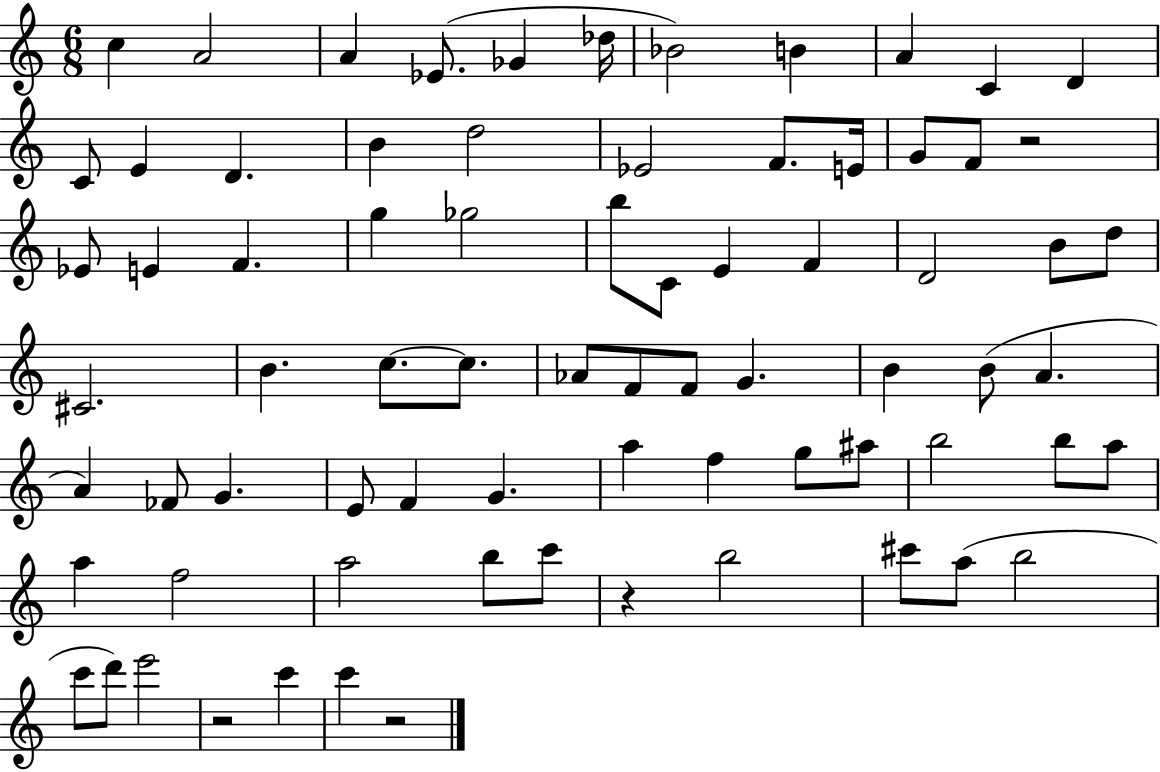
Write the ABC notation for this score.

X:1
T:
M:6/8
L:1/8
K:C
c2 A4 | A2 (_E3/2 _G2 _d/2 | _B4) =B2 | A2 C2 D2 |
C E2 D3 | B2 d4 | _E4 F3/2 =E/2 | G F z4 |
_E =E2 F3 | g2 _g4 | b C E2 F2 | D4 B d |
^C6 | B3 c3/2- c3/2 | _A F F G3 | B2 (B A3 |
A2) _F G3 | E F2 G3 | a2 f2 g ^a | b4 b a |
a2 f4 | a4 b c' | z2 b4 | ^c' (a b4 |
c' d') e'4 | z4 c'2 | c'2 z4 |]